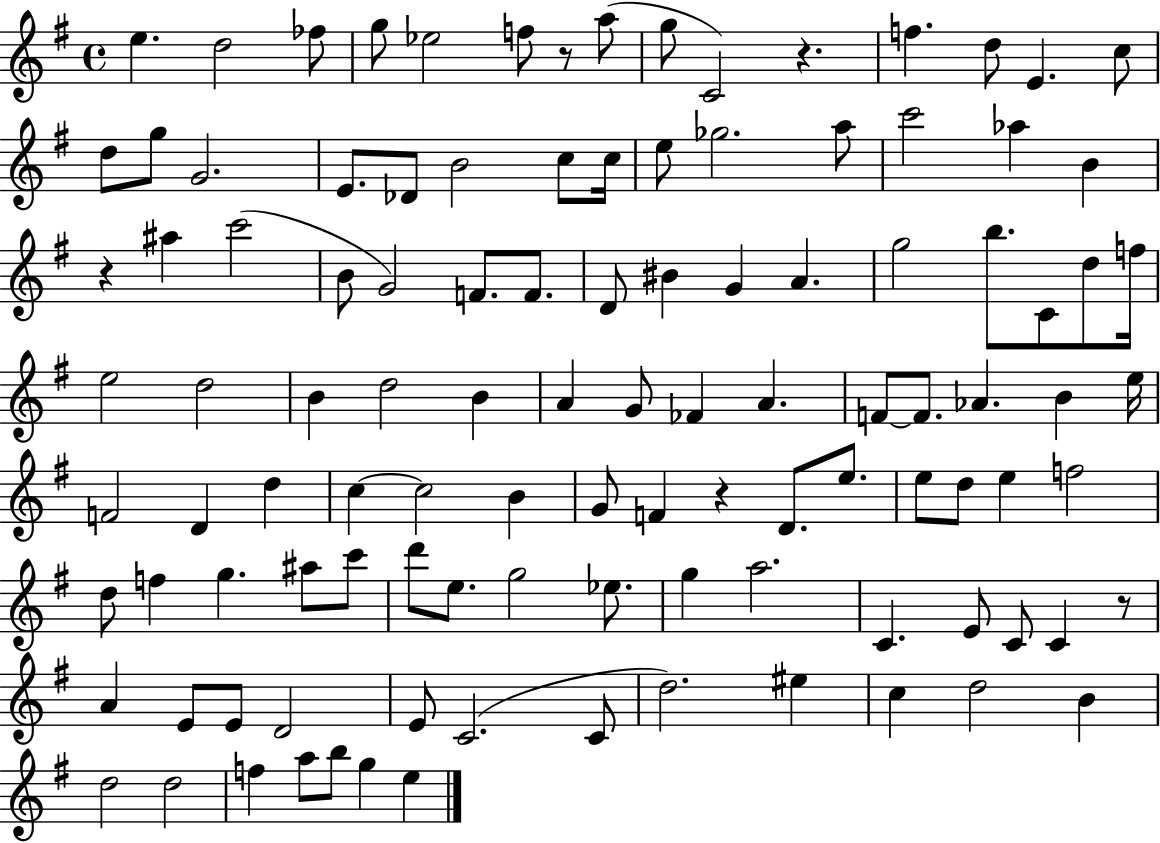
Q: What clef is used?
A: treble